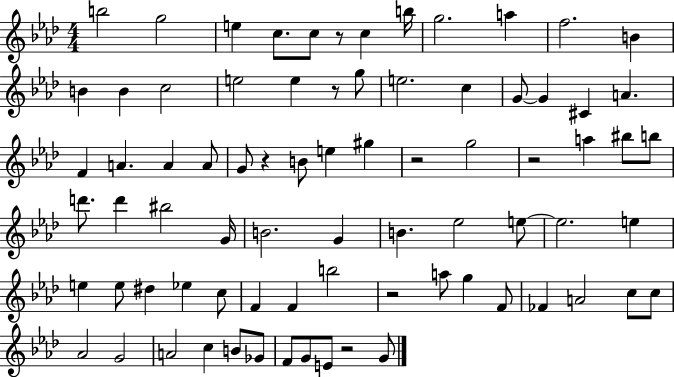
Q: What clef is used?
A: treble